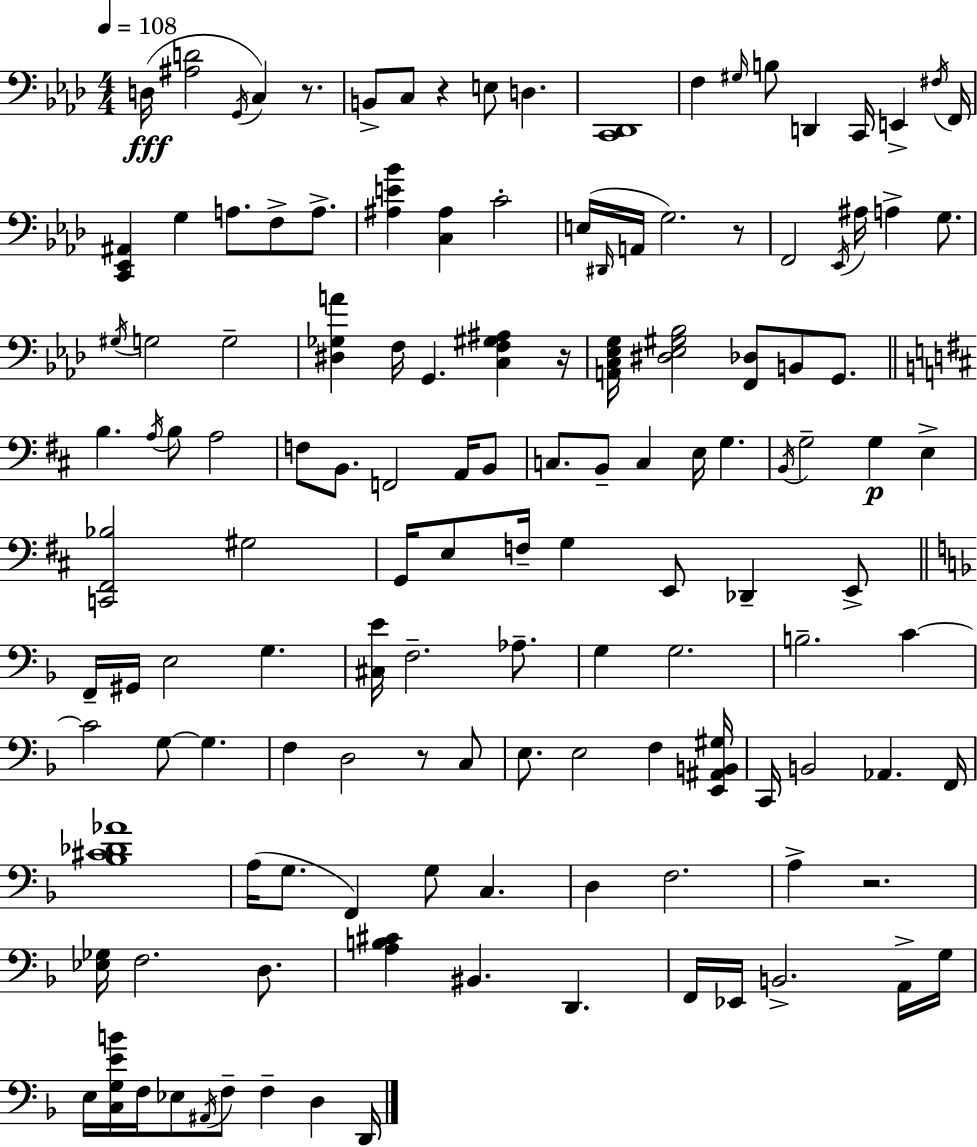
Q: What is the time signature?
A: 4/4